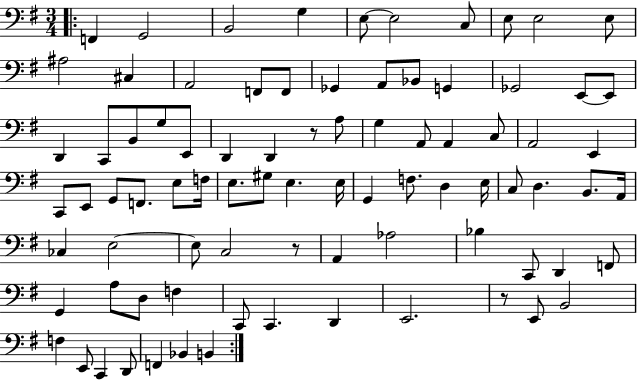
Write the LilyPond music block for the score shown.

{
  \clef bass
  \numericTimeSignature
  \time 3/4
  \key g \major
  \repeat volta 2 { \bar ".|:" f,4 g,2 | b,2 g4 | e8~ e2 c8 | e8 e2 e8 | \break ais2 cis4 | a,2 f,8 f,8 | ges,4 a,8 bes,8 g,4 | ges,2 e,8~ e,8 | \break d,4 c,8 b,8 g8 e,8 | d,4 d,4 r8 a8 | g4 a,8 a,4 c8 | a,2 e,4 | \break c,8 e,8 g,8 f,8. e8 f16 | e8. gis8 e4. e16 | g,4 f8. d4 e16 | c8 d4. b,8. a,16 | \break ces4 e2~ | e8 c2 r8 | a,4 aes2 | bes4 c,8 d,4 f,8 | \break g,4 a8 d8 f4 | c,8 c,4. d,4 | e,2. | r8 e,8 b,2 | \break f4 e,8 c,4 d,8 | f,4 bes,4 b,4 | }
}